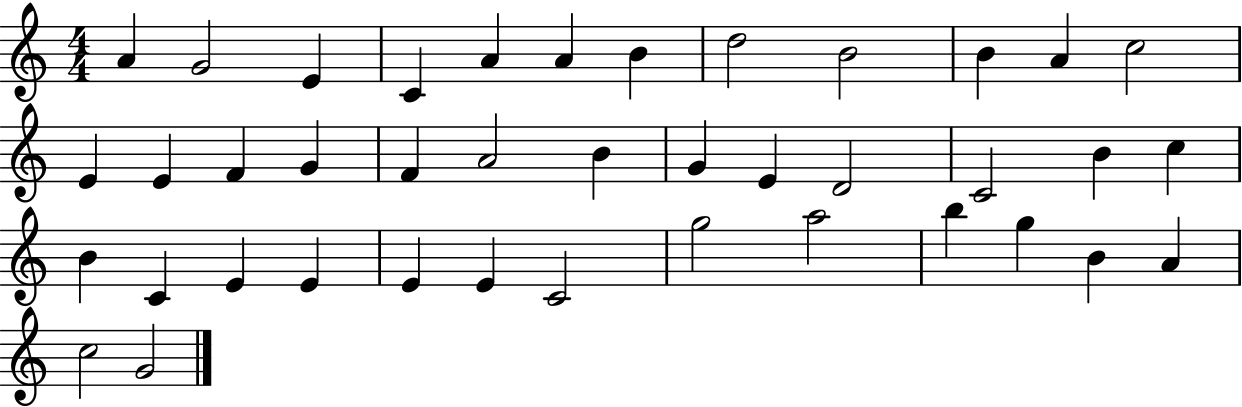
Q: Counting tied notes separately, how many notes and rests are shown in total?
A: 40